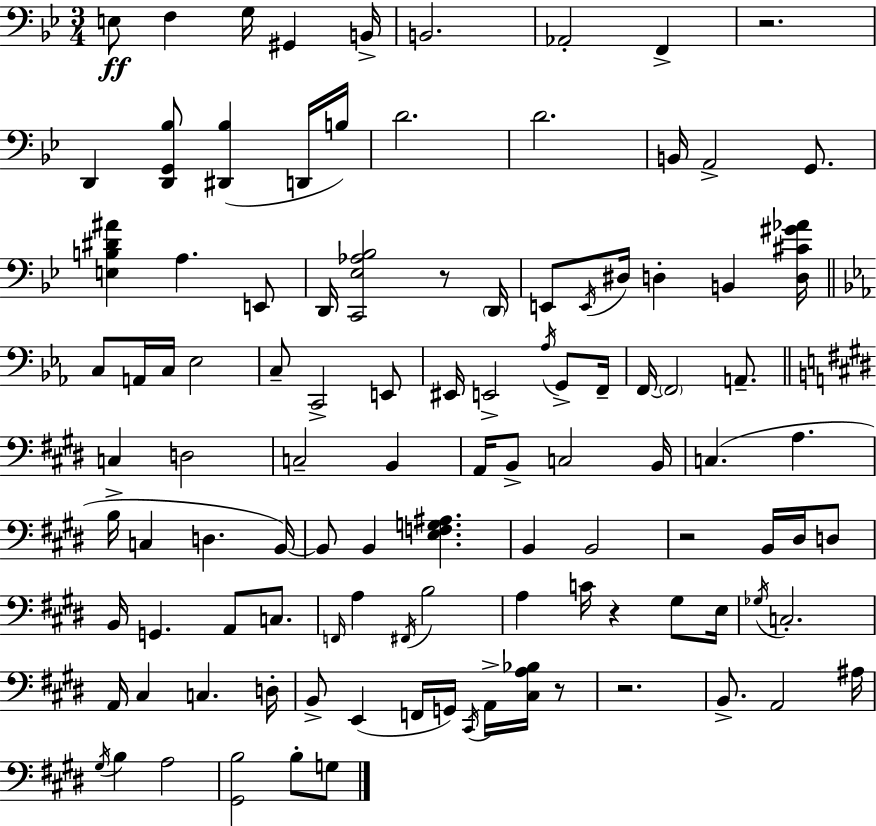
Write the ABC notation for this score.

X:1
T:
M:3/4
L:1/8
K:Bb clef=bass
!ff!=E, F,2 G,/2 ^G,,2 !accent!=B,,/2 | =B,,6 | ._A,,4 !accent!F,,2 | z6 |
D,,2 [D,,G,,B,] ([^D,,B,]2 =D,,/2 =B,/2) | D6 | D6 | =B,,/2 !accent!A,,4 G,,3/2 |
[=E,=B,^D^A]2 =A,3 =E,, | D,,/2 [C,,E,_A,B,]4 z D,,/2 | =E,, {/=E,,/2} ^D,/2 .=D,2 =B,,2 [=D,^C^G_A]/2 ||
K:Cm clef=bass
C, =A,,/2 C,/2 E,4 | !tenuto!C, !accent!C,,4 =E,, | ^E,,/2 !accent!=E,,4 {/A,/2} !accent!G,, !tenuto!F,,/2 | F,,/2- F,,4 !tenuto!=A,,3/2 ||
K:E clef=bass
=C,2 =D,4 | !tenuto!=C,4 B,,2 | A,,/2 !accent!B,, =C,4 B,,/2 | (=C,3 A,3 |
!accent!B,/2 =C,2 =D,3 B,,/2-) | B,, B,,2 [E,=F,=G,^A,]3 | B,,2 B,,4 | z4 B,,/2 D,/2 =D, |
B,,/2 =G,,3 A,, =C,3/2 | {=F,,/2} A,2 {/^F,,/2} B,4 | A,2 =C/2 z2 G, E,/2 | {/_G,/2} .=C,6 |
A,,/2 C,2 =C,3 .=D,/2 | !accent!B,, (E,,2 =F,,/2 =G,,/2) {/C,,/2} !accent!A,,/2 [C,A,_B,]/2 z | z6 | !accent!B,,3/2 A,,4 ^A,/2 |
{/G,/2} B,2 A,4 | [G,,B,]4 .B, =G, |]